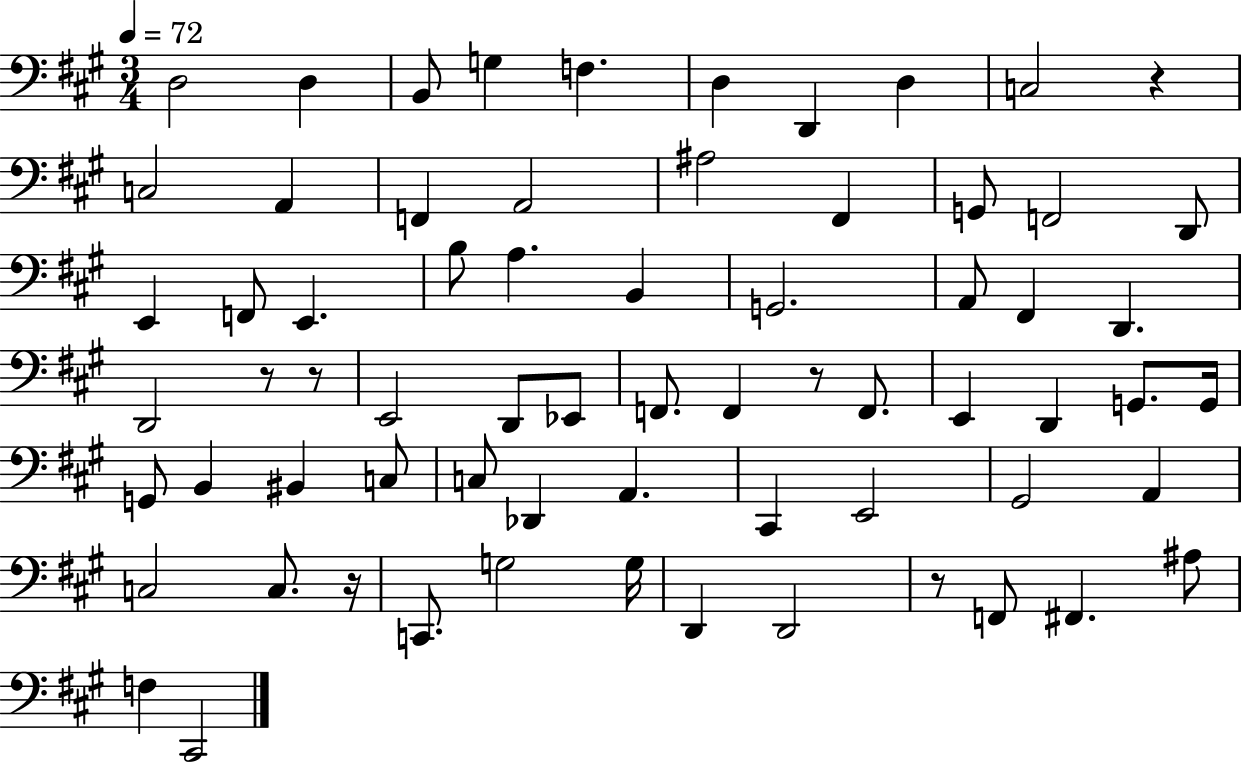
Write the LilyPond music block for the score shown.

{
  \clef bass
  \numericTimeSignature
  \time 3/4
  \key a \major
  \tempo 4 = 72
  d2 d4 | b,8 g4 f4. | d4 d,4 d4 | c2 r4 | \break c2 a,4 | f,4 a,2 | ais2 fis,4 | g,8 f,2 d,8 | \break e,4 f,8 e,4. | b8 a4. b,4 | g,2. | a,8 fis,4 d,4. | \break d,2 r8 r8 | e,2 d,8 ees,8 | f,8. f,4 r8 f,8. | e,4 d,4 g,8. g,16 | \break g,8 b,4 bis,4 c8 | c8 des,4 a,4. | cis,4 e,2 | gis,2 a,4 | \break c2 c8. r16 | c,8. g2 g16 | d,4 d,2 | r8 f,8 fis,4. ais8 | \break f4 cis,2 | \bar "|."
}